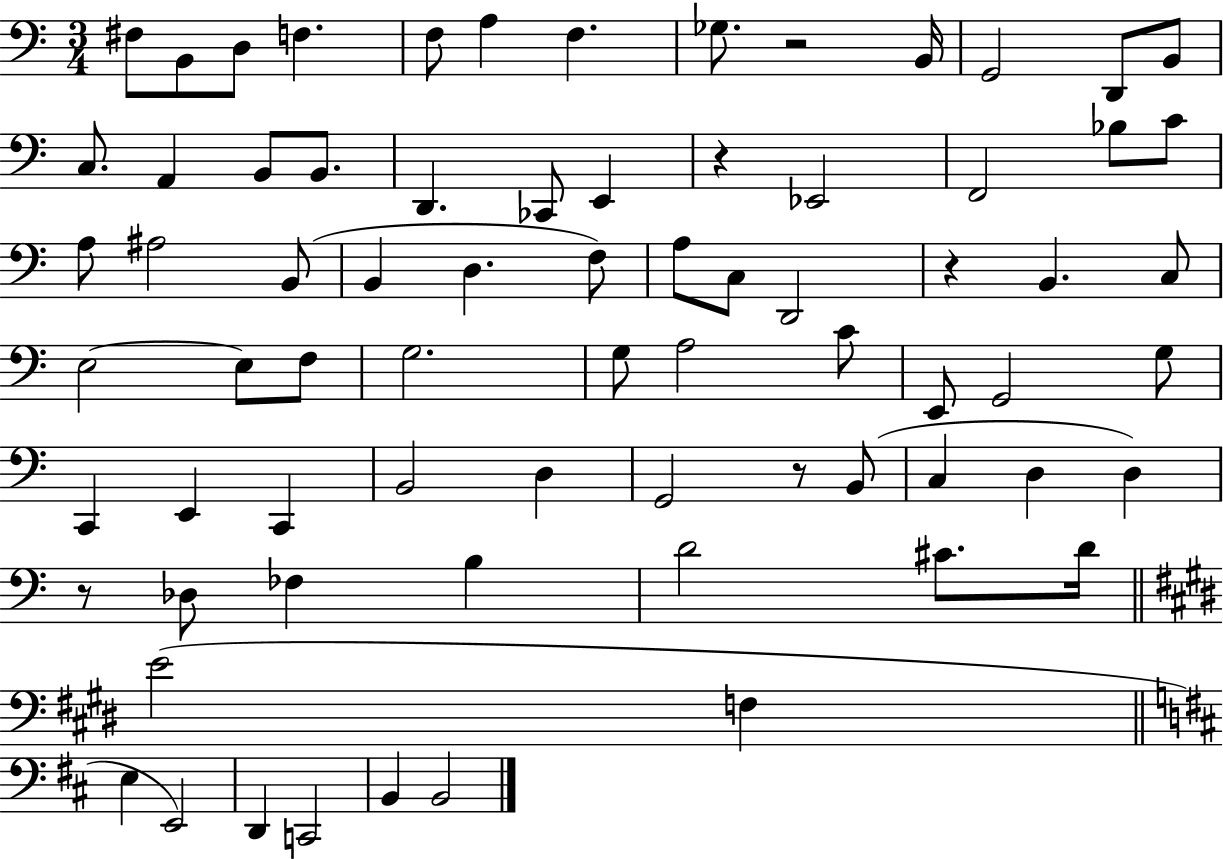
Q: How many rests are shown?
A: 5